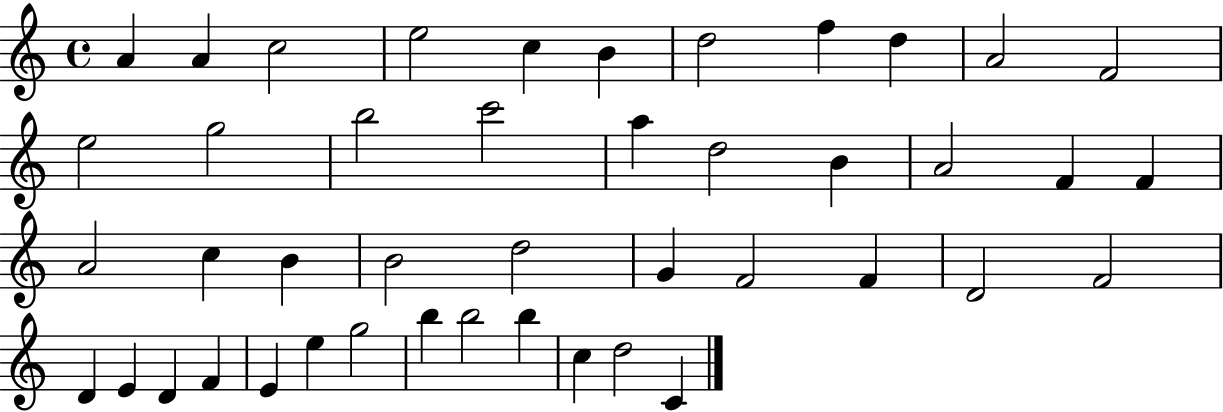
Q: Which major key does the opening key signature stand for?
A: C major